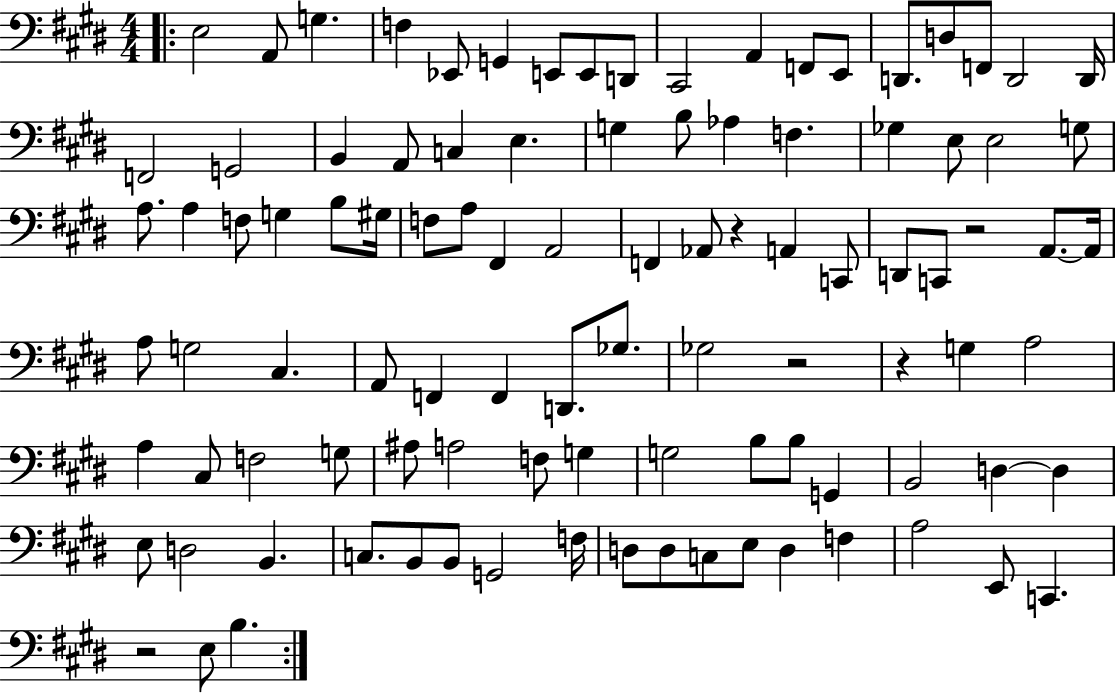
X:1
T:
M:4/4
L:1/8
K:E clef=bass
|: E,4 A,, =G,3 | =F,2 _E,, =G,,2 =E,, =E,, =D,, | C,,4 A,,2 =F,, E,, | =D,,3/2 =D, =F,, =D,,4 =D,,/2 |
=F,,4 =G,,4 | B,,2 A,, =C,2 E,3 | =G,2 B, _A,2 =F,3 | _G,2 E, E,4 =G, |
A,3/2 A,2 =F, =G,2 B, ^G,/2 | =F, A, ^F,,2 A,,4 | =F,,2 _A,, z2 =A,,2 =C,, | =D,, =C,, z4 A,,3/2- A,,/2 |
A, =G,4 C,3 | A,, =F,,2 =F,,2 =D,,3/2 _G,3/2 | _G,4 z4 | z2 =G,2 A,4 |
A,2 C, =F,4 =G, | ^A, =A,4 =F, =G,2 | =G,4 B, B, =G,,2 | B,,4 =D,2- =D,2 |
E, =D,4 B,,3 | =C,3/2 B,, B,, =G,,4 =F,/2 | =D, =D, =C, E, =D,2 =F,2 | A,4 E,, =C,,3 |
z4 E, B,3 :|